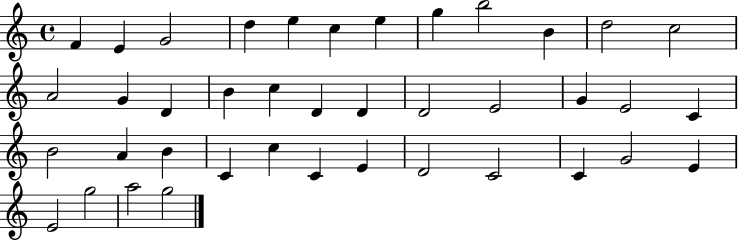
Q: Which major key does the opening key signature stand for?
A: C major